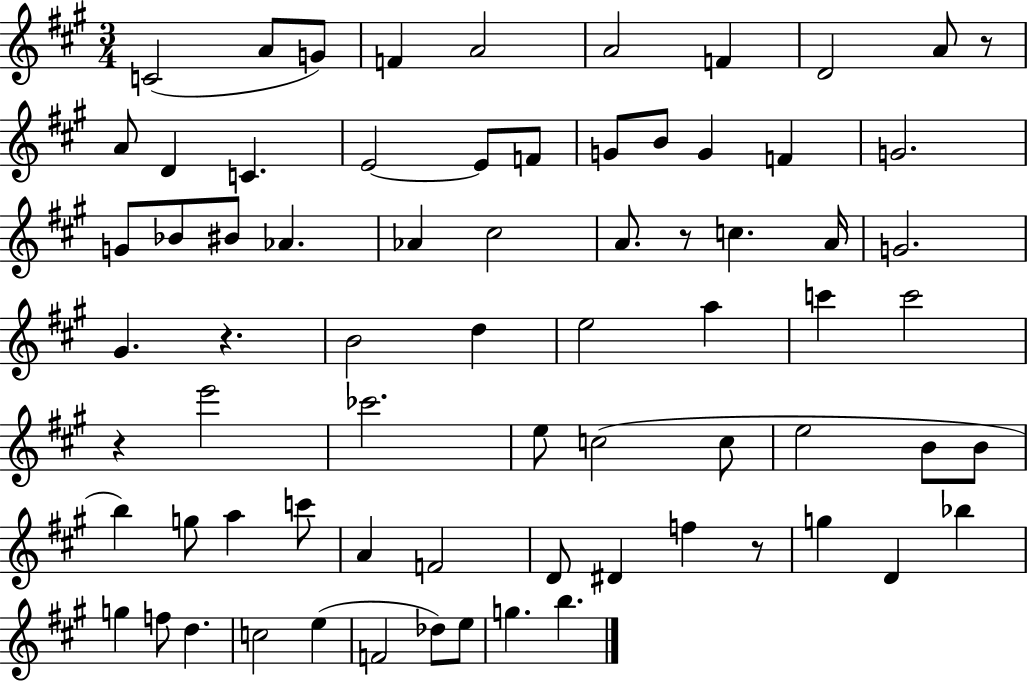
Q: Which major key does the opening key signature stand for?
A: A major